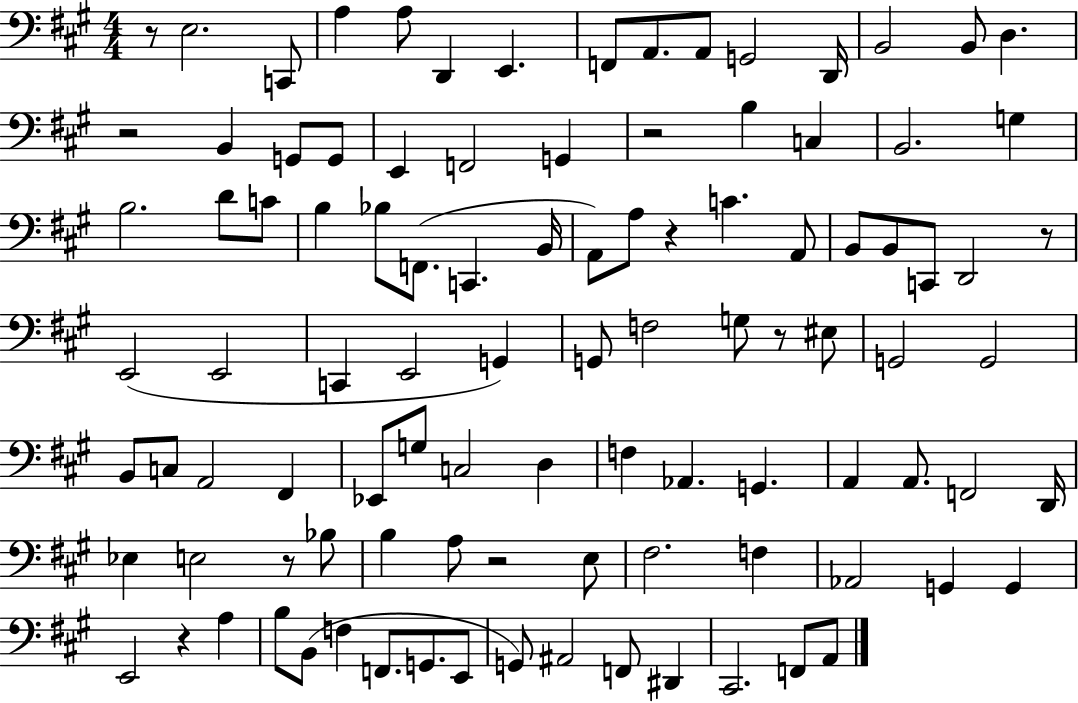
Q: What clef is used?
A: bass